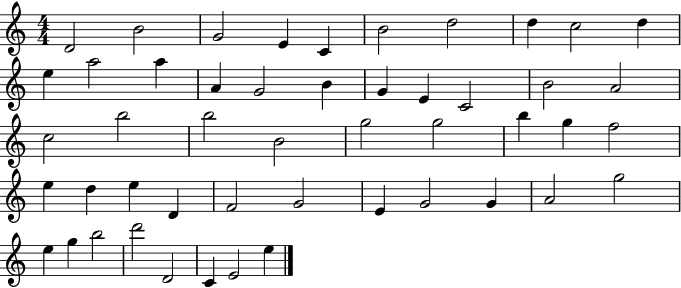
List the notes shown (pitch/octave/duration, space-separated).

D4/h B4/h G4/h E4/q C4/q B4/h D5/h D5/q C5/h D5/q E5/q A5/h A5/q A4/q G4/h B4/q G4/q E4/q C4/h B4/h A4/h C5/h B5/h B5/h B4/h G5/h G5/h B5/q G5/q F5/h E5/q D5/q E5/q D4/q F4/h G4/h E4/q G4/h G4/q A4/h G5/h E5/q G5/q B5/h D6/h D4/h C4/q E4/h E5/q